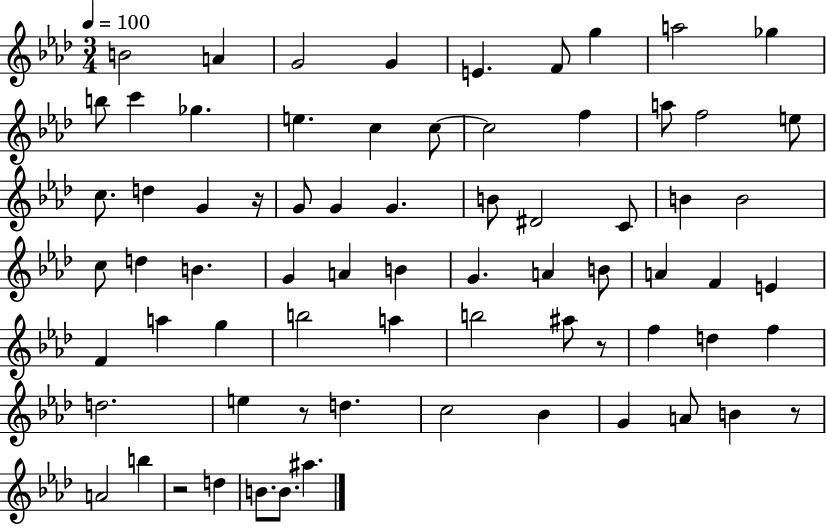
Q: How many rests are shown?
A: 5